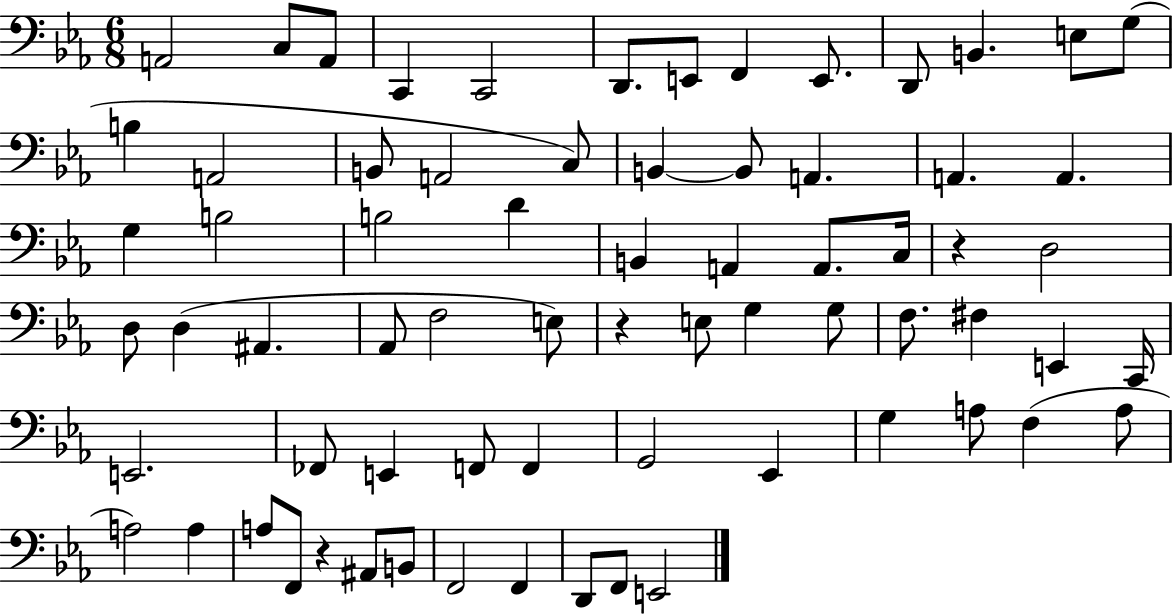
{
  \clef bass
  \numericTimeSignature
  \time 6/8
  \key ees \major
  a,2 c8 a,8 | c,4 c,2 | d,8. e,8 f,4 e,8. | d,8 b,4. e8 g8( | \break b4 a,2 | b,8 a,2 c8) | b,4~ b,8 a,4. | a,4. a,4. | \break g4 b2 | b2 d'4 | b,4 a,4 a,8. c16 | r4 d2 | \break d8 d4( ais,4. | aes,8 f2 e8) | r4 e8 g4 g8 | f8. fis4 e,4 c,16 | \break e,2. | fes,8 e,4 f,8 f,4 | g,2 ees,4 | g4 a8 f4( a8 | \break a2) a4 | a8 f,8 r4 ais,8 b,8 | f,2 f,4 | d,8 f,8 e,2 | \break \bar "|."
}